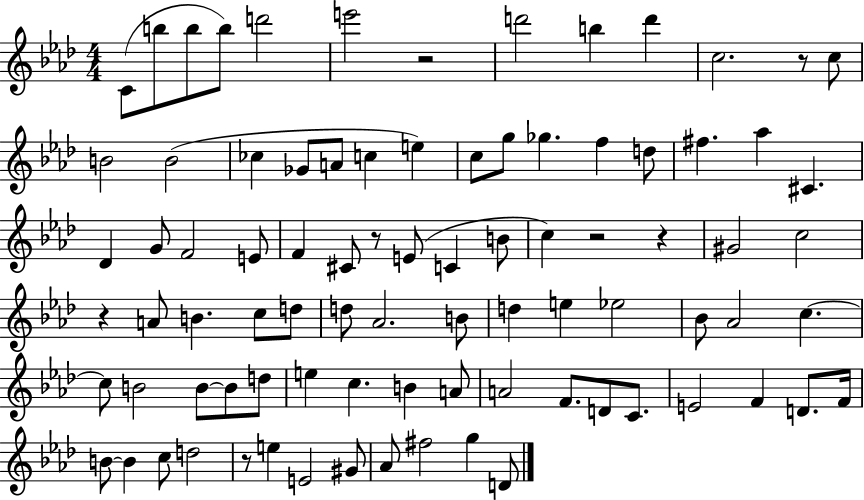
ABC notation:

X:1
T:
M:4/4
L:1/8
K:Ab
(C =b =b =b) =d'4 | =e'4 z4 | =d'4 =b2 =d'2 | c6 z c |
=B4 (=B4 | _c2 _G =A =c2 =e2) | c g _g3 f2 =d | ^f3 a2 ^C3 |
D2 G F4 =E | F2 ^C z (=E =C2 =B | c2) z4 z2 | ^G4 c4 |
z2 =A =B3 c =d | =d A6 =B | =d2 =e2 _e4 | B A4 c3- |
c =B4 =B- =B =d | =e2 c3 =B2 =A | =A4 F3/2 =D C3/2 | =E4 F2 =D3/2 F/2 |
=B- =B2 c =d4 | z =e2 =E4 ^G | A ^f4 g2 =D |]